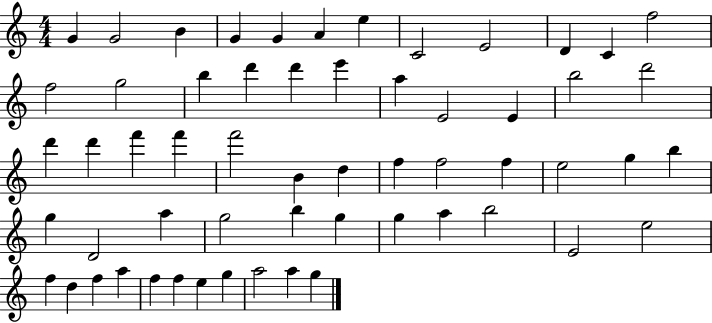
X:1
T:
M:4/4
L:1/8
K:C
G2 G4 B2 | G2 G2 A2 e2 | C4 E4 | D2 C2 f4 |
f4 g4 | b2 d'2 d'2 e'2 | a2 E4 E2 | b4 d'4 |
d'2 d'2 f'2 f'2 | f'4 B2 d2 | f2 f4 f2 | e4 g2 b2 |
g2 D4 a2 | g4 b2 g2 | g2 a2 b4 | E4 e4 |
f2 d2 f2 a2 | f2 f2 e2 g2 | a4 a2 g2 |]